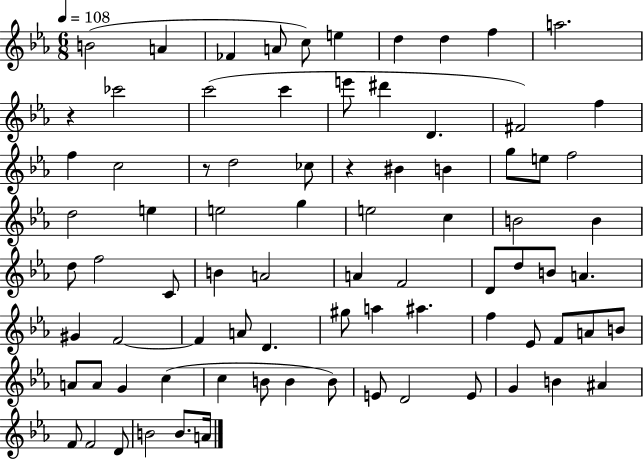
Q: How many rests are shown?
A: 3